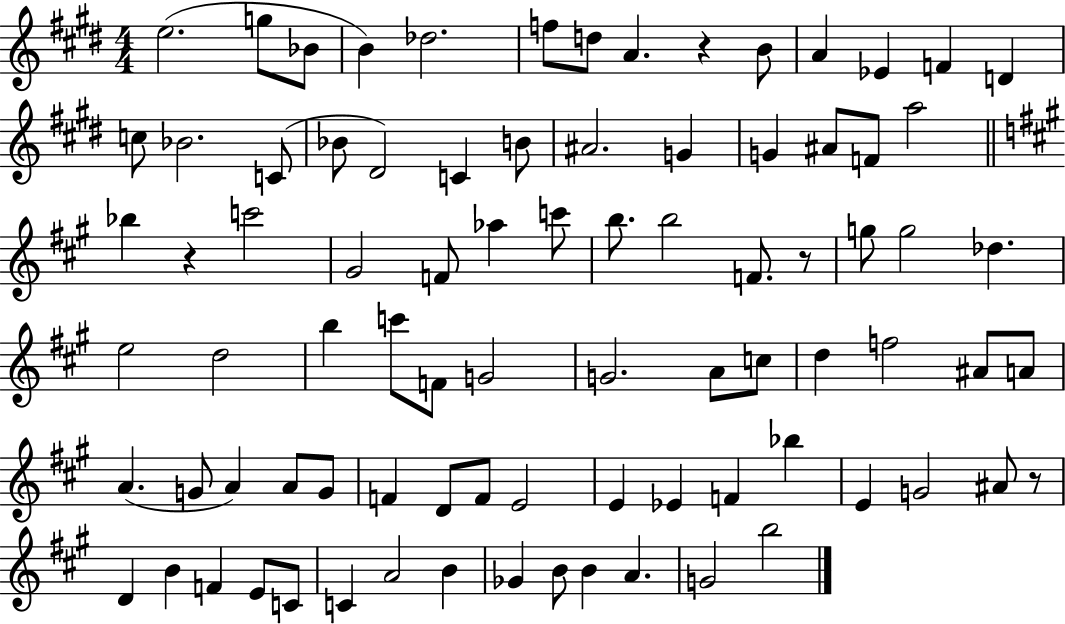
E5/h. G5/e Bb4/e B4/q Db5/h. F5/e D5/e A4/q. R/q B4/e A4/q Eb4/q F4/q D4/q C5/e Bb4/h. C4/e Bb4/e D#4/h C4/q B4/e A#4/h. G4/q G4/q A#4/e F4/e A5/h Bb5/q R/q C6/h G#4/h F4/e Ab5/q C6/e B5/e. B5/h F4/e. R/e G5/e G5/h Db5/q. E5/h D5/h B5/q C6/e F4/e G4/h G4/h. A4/e C5/e D5/q F5/h A#4/e A4/e A4/q. G4/e A4/q A4/e G4/e F4/q D4/e F4/e E4/h E4/q Eb4/q F4/q Bb5/q E4/q G4/h A#4/e R/e D4/q B4/q F4/q E4/e C4/e C4/q A4/h B4/q Gb4/q B4/e B4/q A4/q. G4/h B5/h